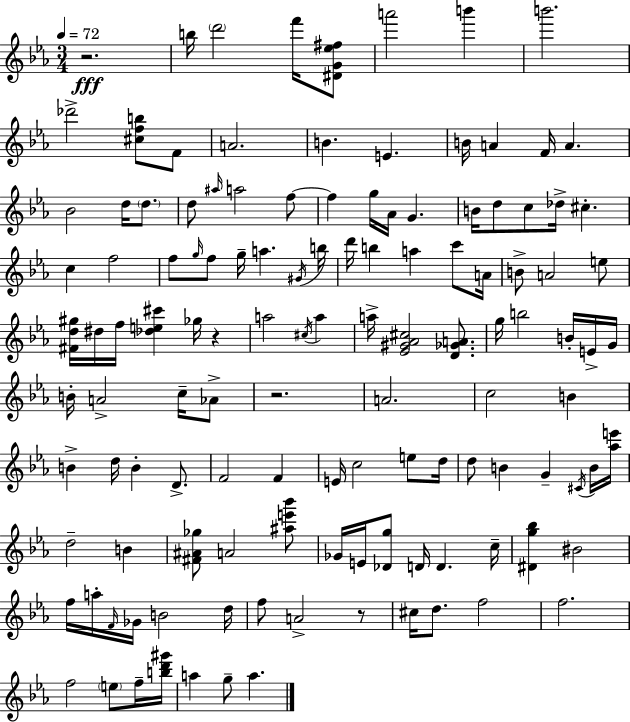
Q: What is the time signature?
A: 3/4